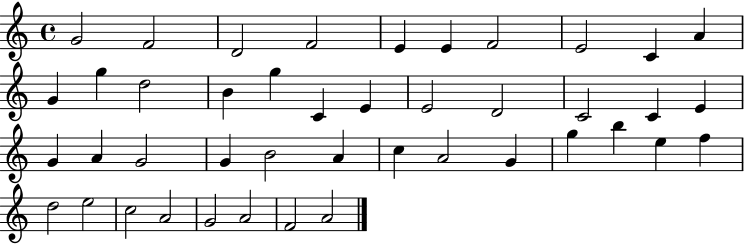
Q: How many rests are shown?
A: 0